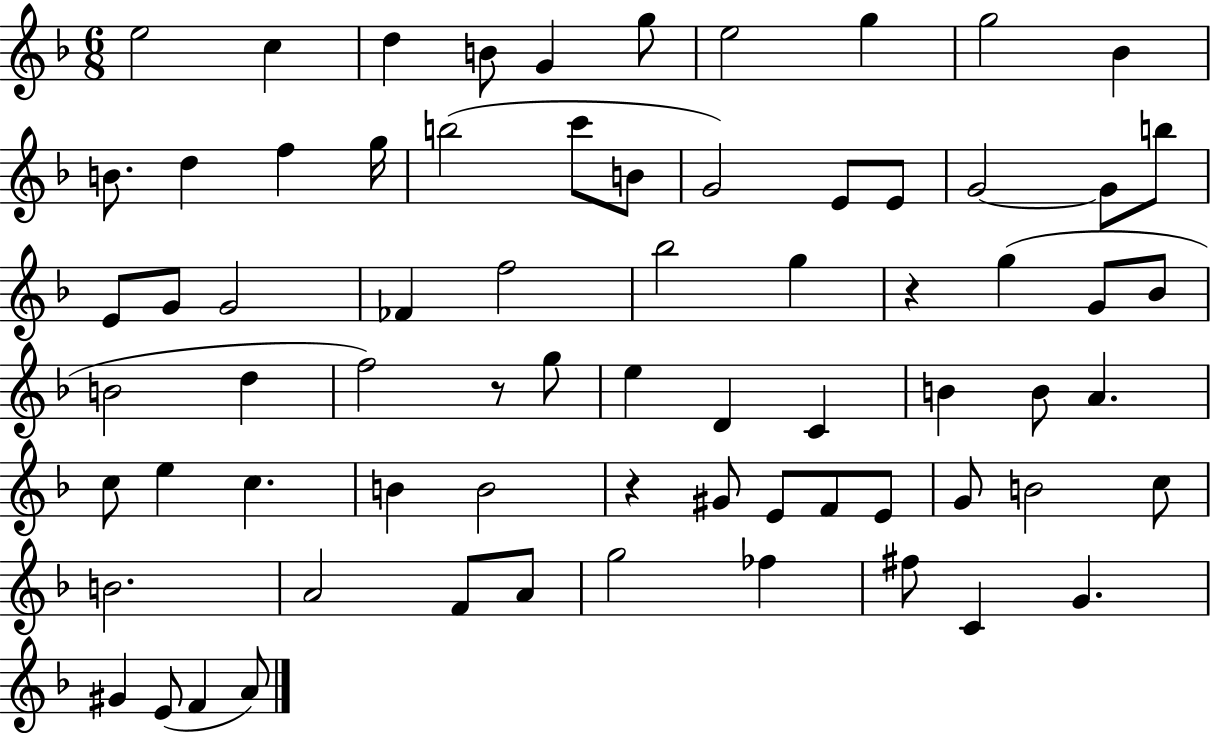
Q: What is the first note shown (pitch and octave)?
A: E5